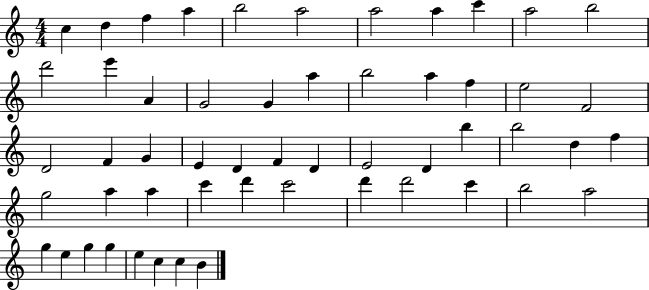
X:1
T:
M:4/4
L:1/8
K:C
c2 d2 f2 a2 | b4 a4 | a4 a2 c'2 | a4 b4 |
d'4 e'2 A2 | G4 G2 a2 | b4 a2 f2 | e4 F4 |
D4 F2 G2 | E2 D2 F2 D2 | E4 D2 b2 | b4 d2 f2 |
g4 a2 a2 | c'2 d'2 c'4 | d'2 d'4 c'2 | b4 a4 |
g2 e2 g2 g2 | e2 c2 c2 B2 |]